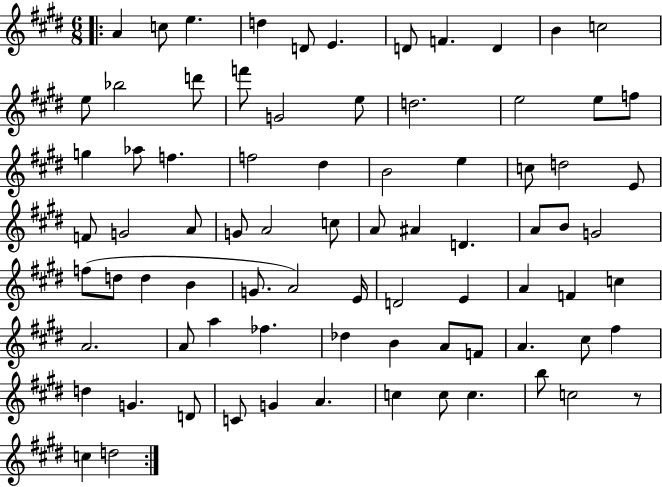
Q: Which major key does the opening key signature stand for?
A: E major